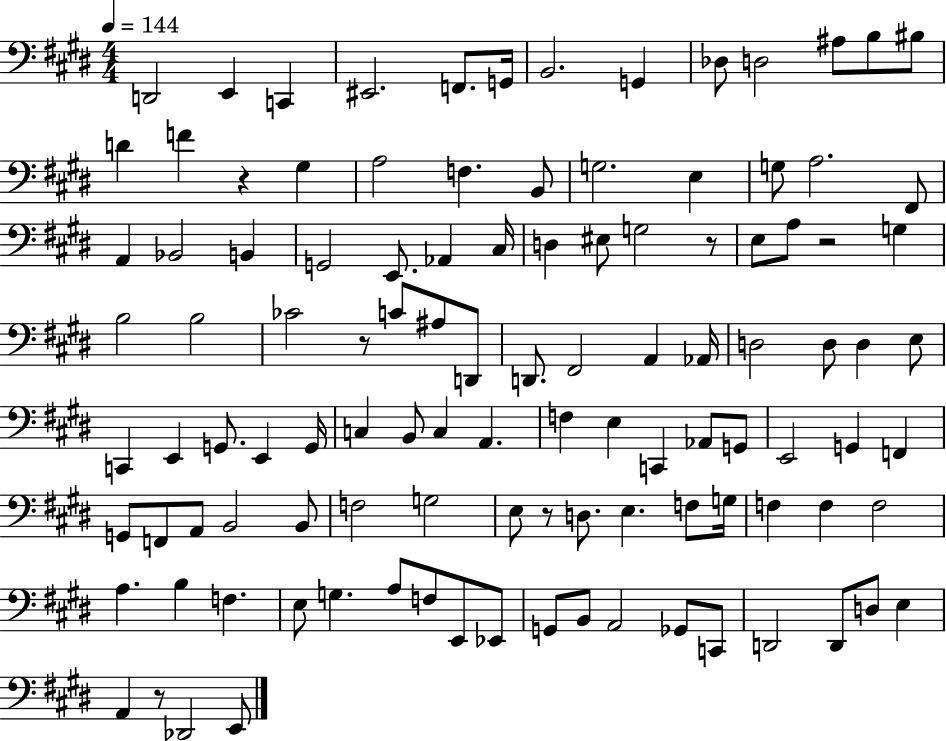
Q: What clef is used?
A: bass